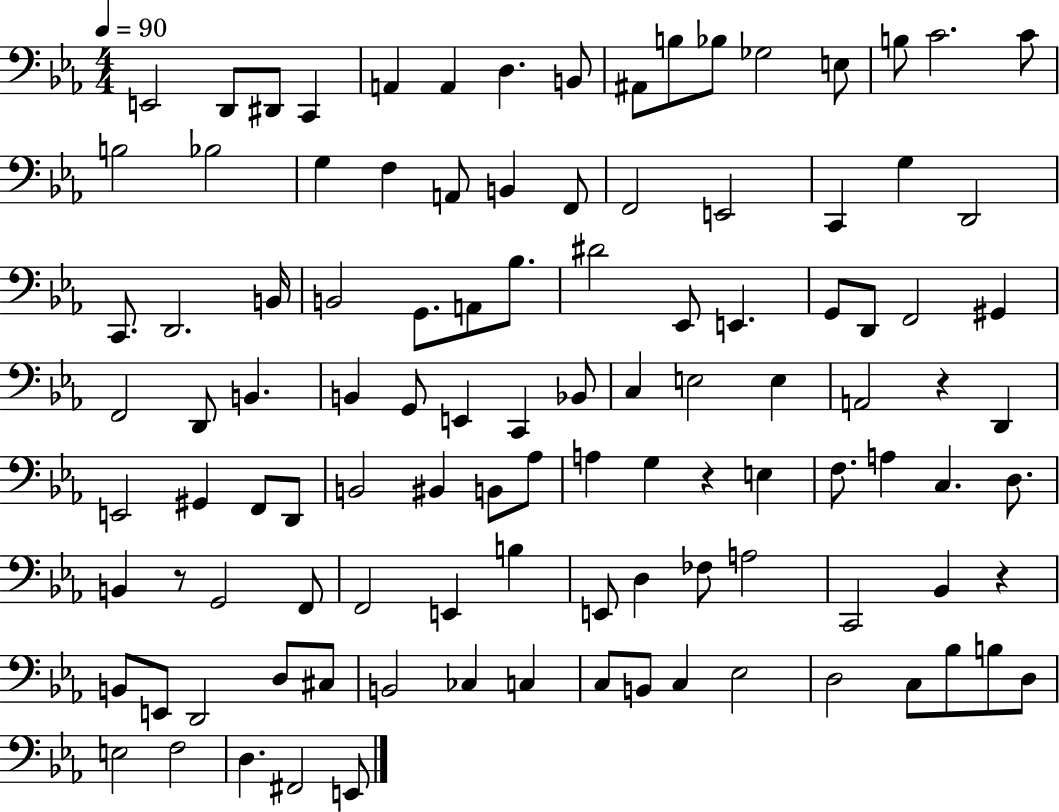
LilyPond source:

{
  \clef bass
  \numericTimeSignature
  \time 4/4
  \key ees \major
  \tempo 4 = 90
  e,2 d,8 dis,8 c,4 | a,4 a,4 d4. b,8 | ais,8 b8 bes8 ges2 e8 | b8 c'2. c'8 | \break b2 bes2 | g4 f4 a,8 b,4 f,8 | f,2 e,2 | c,4 g4 d,2 | \break c,8. d,2. b,16 | b,2 g,8. a,8 bes8. | dis'2 ees,8 e,4. | g,8 d,8 f,2 gis,4 | \break f,2 d,8 b,4. | b,4 g,8 e,4 c,4 bes,8 | c4 e2 e4 | a,2 r4 d,4 | \break e,2 gis,4 f,8 d,8 | b,2 bis,4 b,8 aes8 | a4 g4 r4 e4 | f8. a4 c4. d8. | \break b,4 r8 g,2 f,8 | f,2 e,4 b4 | e,8 d4 fes8 a2 | c,2 bes,4 r4 | \break b,8 e,8 d,2 d8 cis8 | b,2 ces4 c4 | c8 b,8 c4 ees2 | d2 c8 bes8 b8 d8 | \break e2 f2 | d4. fis,2 e,8 | \bar "|."
}